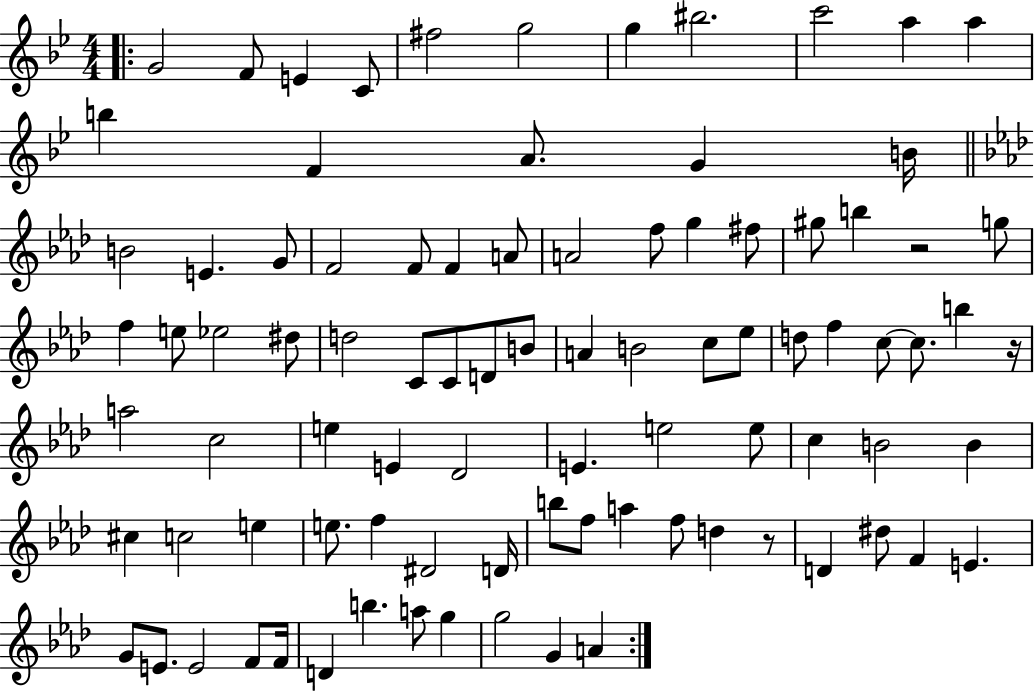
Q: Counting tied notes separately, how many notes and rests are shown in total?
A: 90